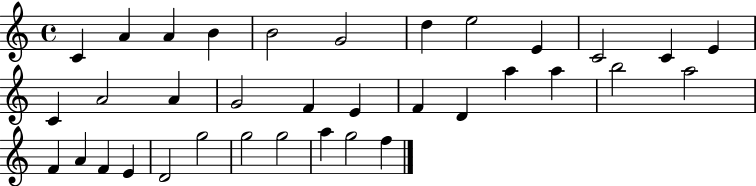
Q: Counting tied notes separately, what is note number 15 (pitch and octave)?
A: A4